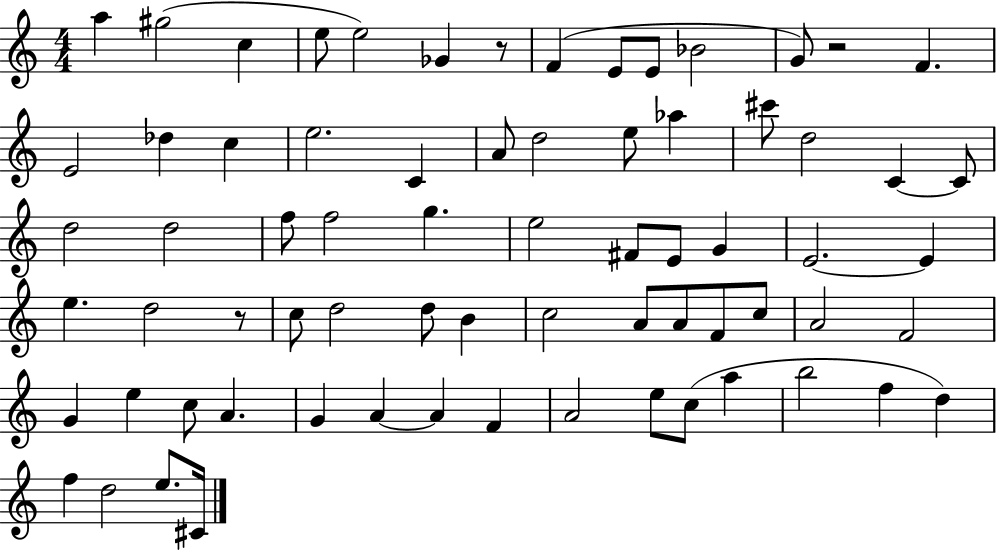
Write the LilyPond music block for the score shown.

{
  \clef treble
  \numericTimeSignature
  \time 4/4
  \key c \major
  a''4 gis''2( c''4 | e''8 e''2) ges'4 r8 | f'4( e'8 e'8 bes'2 | g'8) r2 f'4. | \break e'2 des''4 c''4 | e''2. c'4 | a'8 d''2 e''8 aes''4 | cis'''8 d''2 c'4~ c'8 | \break d''2 d''2 | f''8 f''2 g''4. | e''2 fis'8 e'8 g'4 | e'2.~ e'4 | \break e''4. d''2 r8 | c''8 d''2 d''8 b'4 | c''2 a'8 a'8 f'8 c''8 | a'2 f'2 | \break g'4 e''4 c''8 a'4. | g'4 a'4~ a'4 f'4 | a'2 e''8 c''8( a''4 | b''2 f''4 d''4) | \break f''4 d''2 e''8. cis'16 | \bar "|."
}